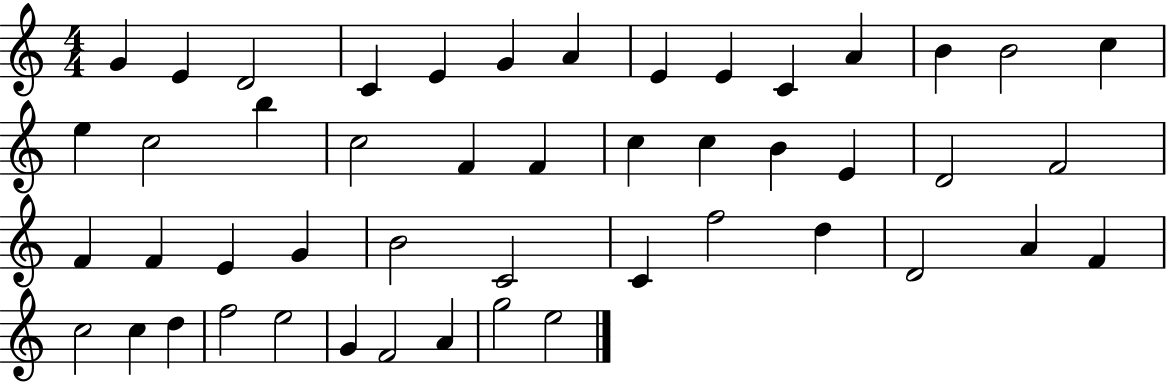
{
  \clef treble
  \numericTimeSignature
  \time 4/4
  \key c \major
  g'4 e'4 d'2 | c'4 e'4 g'4 a'4 | e'4 e'4 c'4 a'4 | b'4 b'2 c''4 | \break e''4 c''2 b''4 | c''2 f'4 f'4 | c''4 c''4 b'4 e'4 | d'2 f'2 | \break f'4 f'4 e'4 g'4 | b'2 c'2 | c'4 f''2 d''4 | d'2 a'4 f'4 | \break c''2 c''4 d''4 | f''2 e''2 | g'4 f'2 a'4 | g''2 e''2 | \break \bar "|."
}